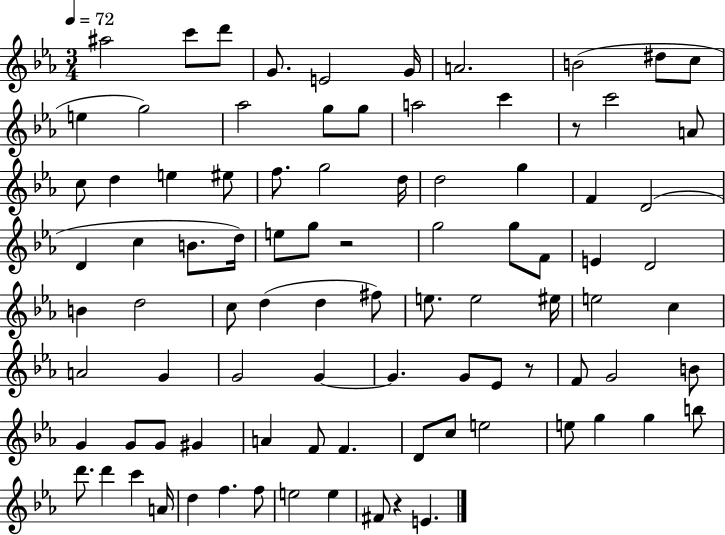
A#5/h C6/e D6/e G4/e. E4/h G4/s A4/h. B4/h D#5/e C5/e E5/q G5/h Ab5/h G5/e G5/e A5/h C6/q R/e C6/h A4/e C5/e D5/q E5/q E#5/e F5/e. G5/h D5/s D5/h G5/q F4/q D4/h D4/q C5/q B4/e. D5/s E5/e G5/e R/h G5/h G5/e F4/e E4/q D4/h B4/q D5/h C5/e D5/q D5/q F#5/e E5/e. E5/h E#5/s E5/h C5/q A4/h G4/q G4/h G4/q G4/q. G4/e Eb4/e R/e F4/e G4/h B4/e G4/q G4/e G4/e G#4/q A4/q F4/e F4/q. D4/e C5/e E5/h E5/e G5/q G5/q B5/e D6/e. D6/q C6/q A4/s D5/q F5/q. F5/e E5/h E5/q F#4/e R/q E4/q.